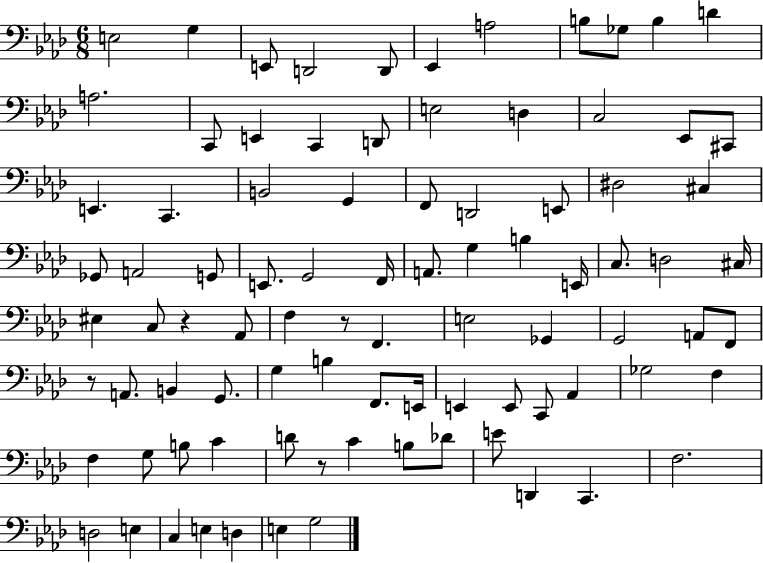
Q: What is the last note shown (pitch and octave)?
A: G3